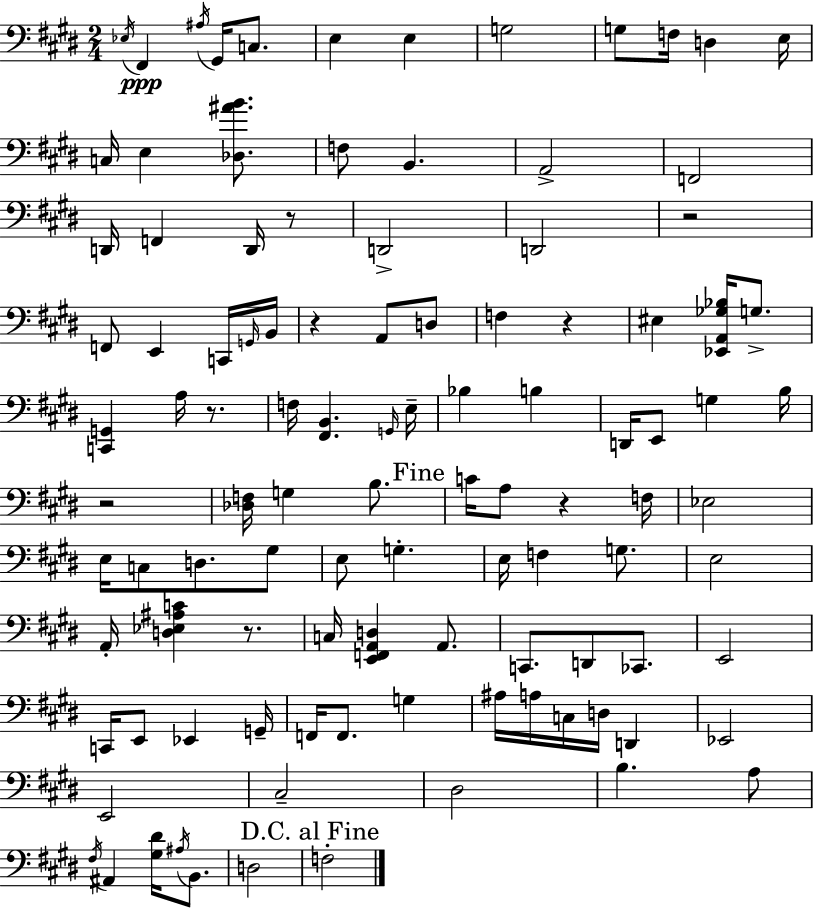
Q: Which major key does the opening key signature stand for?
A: E major